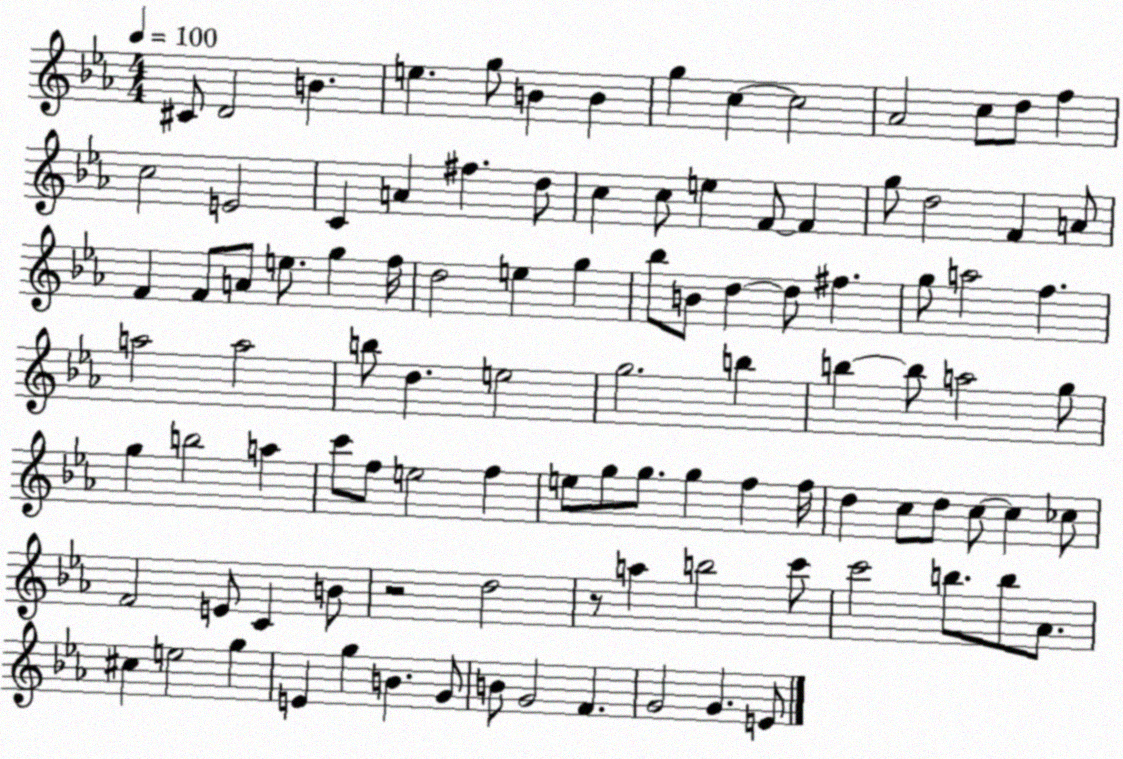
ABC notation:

X:1
T:
M:4/4
L:1/8
Q:1/4=100
K:Eb
^C D4 =B3 | =e3 g =B2 =B2 | g2 c2- c4 | A4 c d f2 |
c4 =E4 | C2 =A2 ^f3 d | c2 c =e2 F- F2 | g d4 F2 =A |
F2 F =A =e3/2 g2 f/2 | d4 =e2 g2 | b =B d2- d ^f3 | g =a4 f3 |
=a4 =a4 | =b d3 =e4 | g6 =b2 | =b2- =b =a4 g |
g2 =b4 =a2 | c' f =e4 f2 | =e g g3/2 g2 f2 f/2 | d2 c d c- c2 _c |
F4 =E C2 =B | z4 d4 | z =a2 =b4 c' | c'4 =b3/2 =b A3/2 |
^c2 =e4 g2 | =E2 g2 =B3 G | =B G4 F3 | G4 G3 =E |]